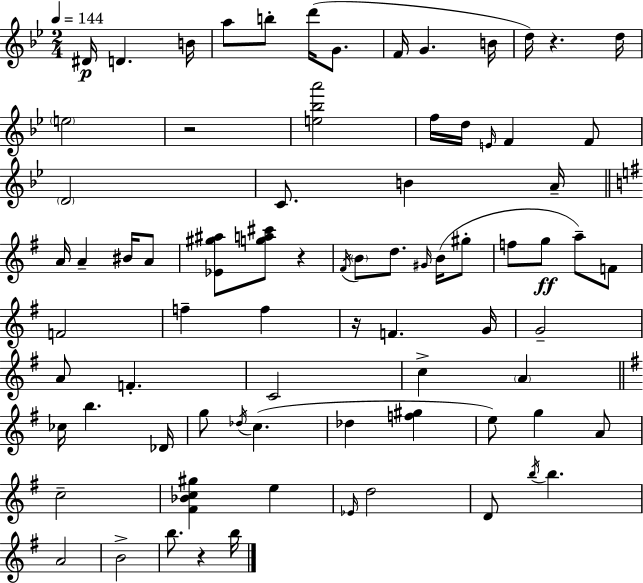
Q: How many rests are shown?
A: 5